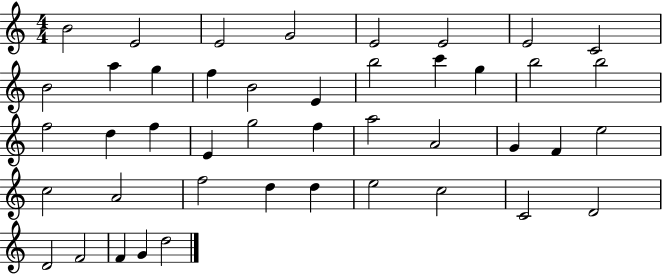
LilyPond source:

{
  \clef treble
  \numericTimeSignature
  \time 4/4
  \key c \major
  b'2 e'2 | e'2 g'2 | e'2 e'2 | e'2 c'2 | \break b'2 a''4 g''4 | f''4 b'2 e'4 | b''2 c'''4 g''4 | b''2 b''2 | \break f''2 d''4 f''4 | e'4 g''2 f''4 | a''2 a'2 | g'4 f'4 e''2 | \break c''2 a'2 | f''2 d''4 d''4 | e''2 c''2 | c'2 d'2 | \break d'2 f'2 | f'4 g'4 d''2 | \bar "|."
}